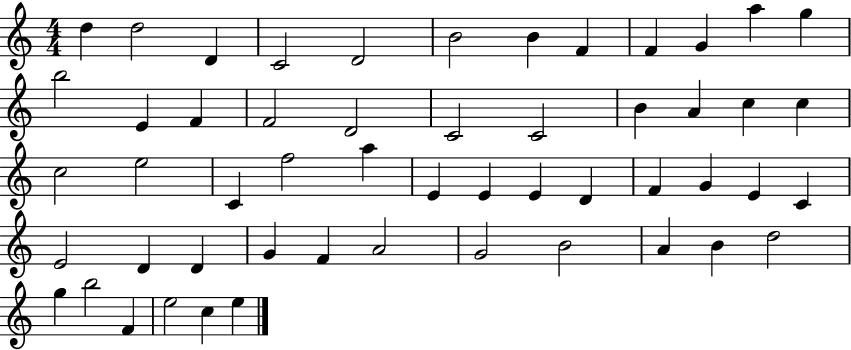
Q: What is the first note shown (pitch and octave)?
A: D5